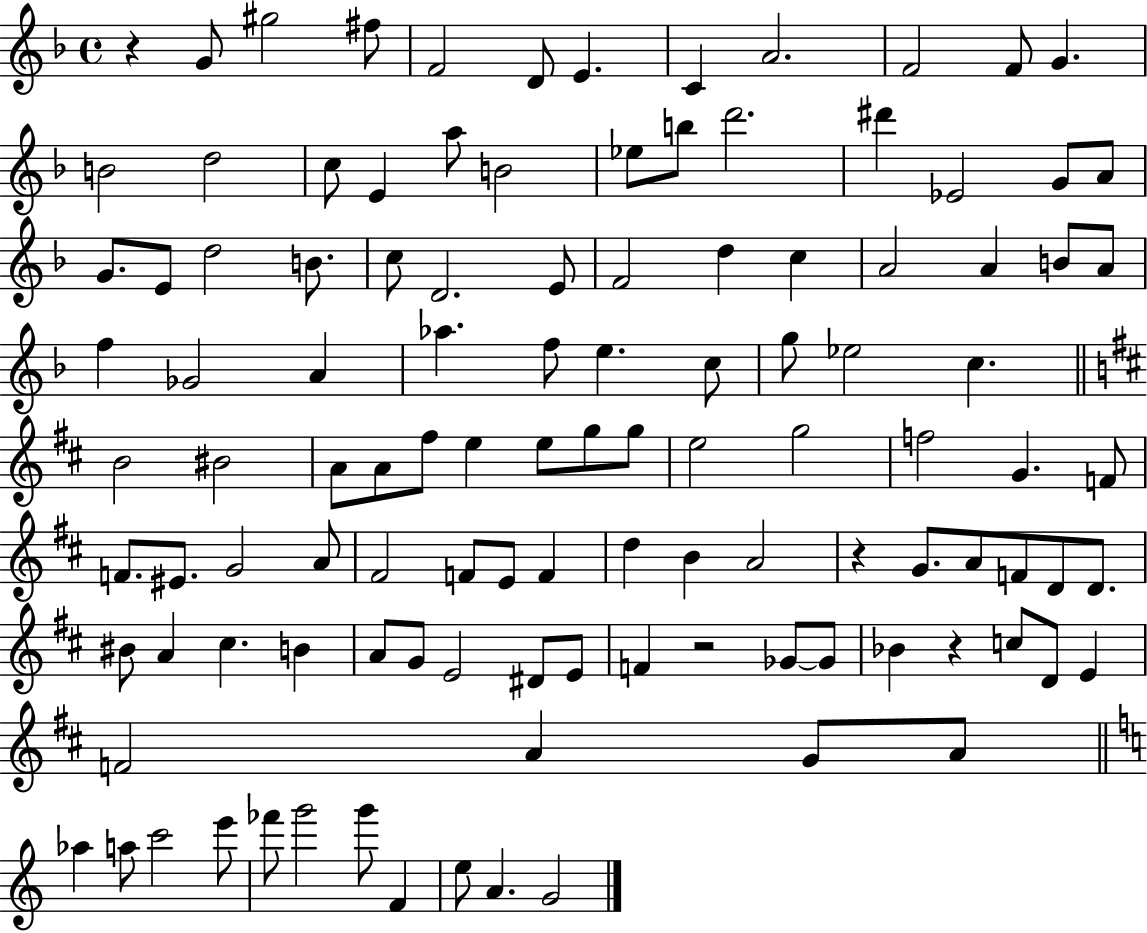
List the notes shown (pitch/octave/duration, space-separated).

R/q G4/e G#5/h F#5/e F4/h D4/e E4/q. C4/q A4/h. F4/h F4/e G4/q. B4/h D5/h C5/e E4/q A5/e B4/h Eb5/e B5/e D6/h. D#6/q Eb4/h G4/e A4/e G4/e. E4/e D5/h B4/e. C5/e D4/h. E4/e F4/h D5/q C5/q A4/h A4/q B4/e A4/e F5/q Gb4/h A4/q Ab5/q. F5/e E5/q. C5/e G5/e Eb5/h C5/q. B4/h B#4/h A4/e A4/e F#5/e E5/q E5/e G5/e G5/e E5/h G5/h F5/h G4/q. F4/e F4/e. E#4/e. G4/h A4/e F#4/h F4/e E4/e F4/q D5/q B4/q A4/h R/q G4/e. A4/e F4/e D4/e D4/e. B#4/e A4/q C#5/q. B4/q A4/e G4/e E4/h D#4/e E4/e F4/q R/h Gb4/e Gb4/e Bb4/q R/q C5/e D4/e E4/q F4/h A4/q G4/e A4/e Ab5/q A5/e C6/h E6/e Fb6/e G6/h G6/e F4/q E5/e A4/q. G4/h